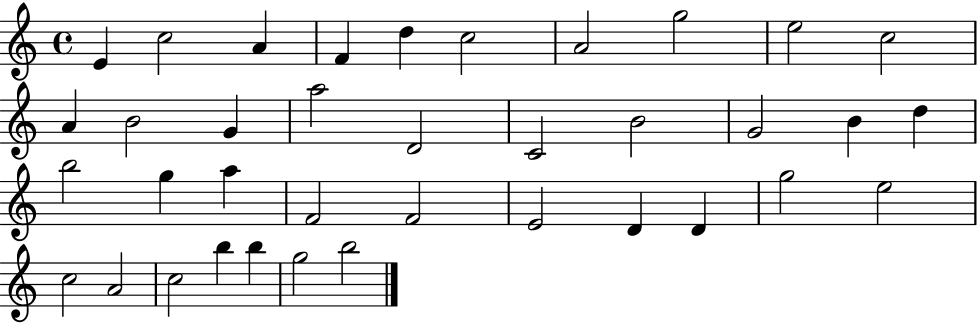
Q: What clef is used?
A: treble